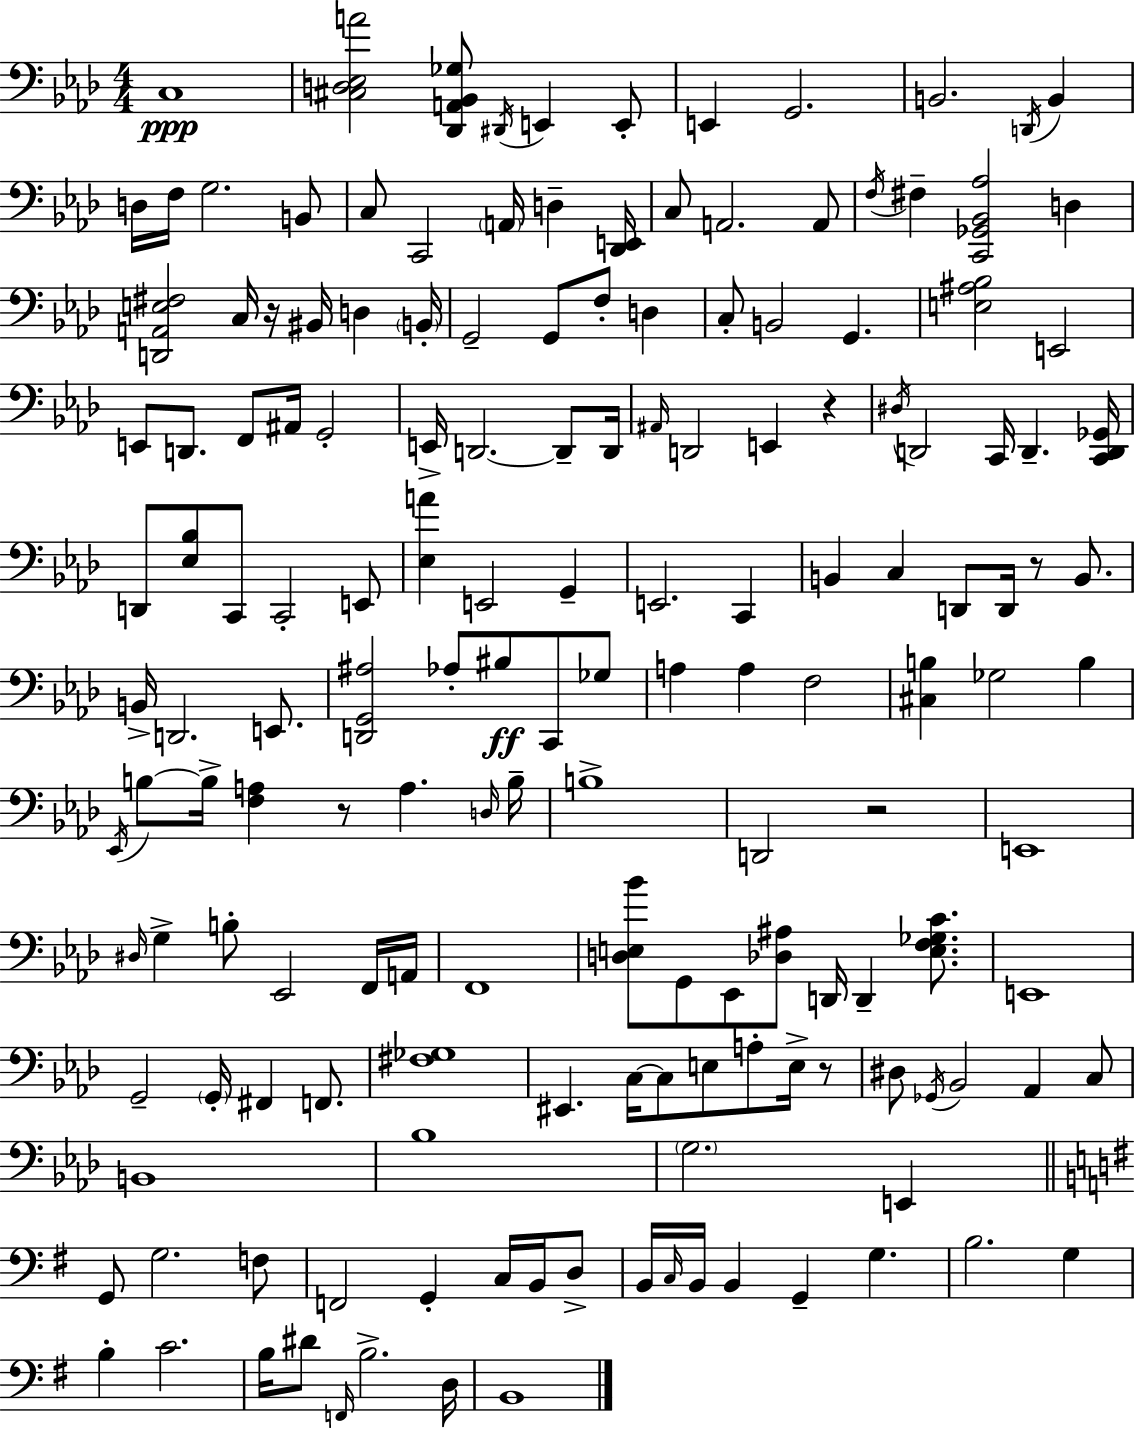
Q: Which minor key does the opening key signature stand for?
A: F minor